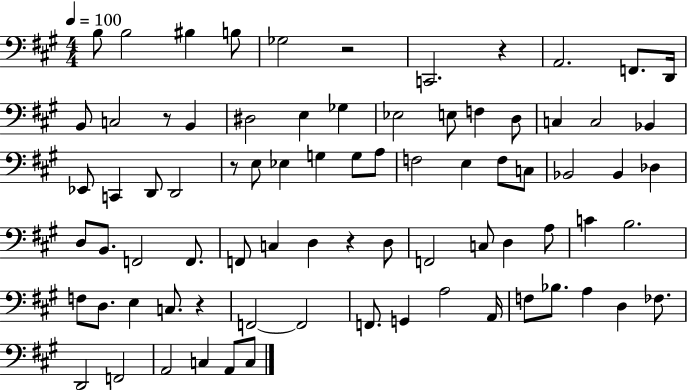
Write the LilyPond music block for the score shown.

{
  \clef bass
  \numericTimeSignature
  \time 4/4
  \key a \major
  \tempo 4 = 100
  b8 b2 bis4 b8 | ges2 r2 | c,2. r4 | a,2. f,8. d,16 | \break b,8 c2 r8 b,4 | dis2 e4 ges4 | ees2 e8 f4 d8 | c4 c2 bes,4 | \break ees,8 c,4 d,8 d,2 | r8 e8 ees4 g4 g8 a8 | f2 e4 f8 c8 | bes,2 bes,4 des4 | \break d8 b,8. f,2 f,8. | f,8 c4 d4 r4 d8 | f,2 c8 d4 a8 | c'4 b2. | \break f8 d8. e4 c8. r4 | f,2~ f,2 | f,8. g,4 a2 a,16 | f8 bes8. a4 d4 fes8. | \break d,2 f,2 | a,2 c4 a,8 c8 | \bar "|."
}